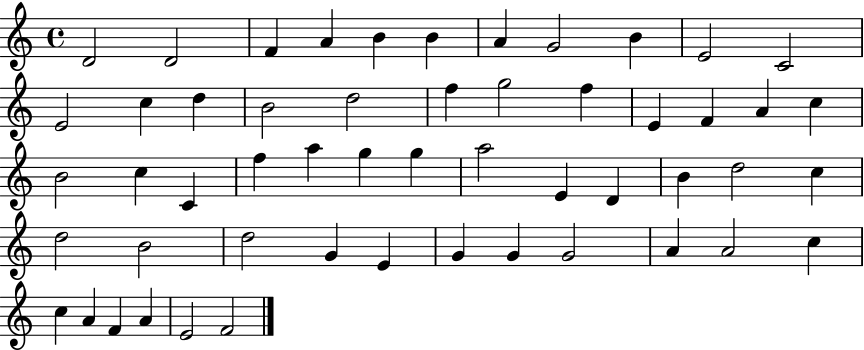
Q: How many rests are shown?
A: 0